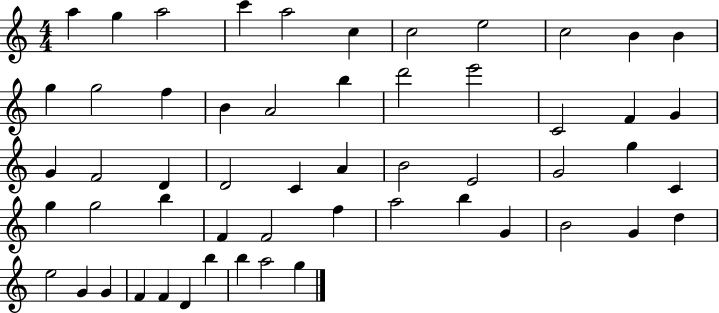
X:1
T:
M:4/4
L:1/8
K:C
a2 g2 a4 | c'2 a4 c2 | c4 e4 | c4 B2 B2 |
g2 g4 f2 | B2 A4 b2 | d'4 e'4 | C4 F2 G2 |
G2 F4 D2 | D4 C2 A2 | B4 E4 | G4 g2 C2 |
g2 g4 b2 | F2 F4 f2 | a4 b2 G2 | B4 G2 d2 |
e4 G2 G2 | F2 F2 D2 b2 | b2 a4 g2 |]